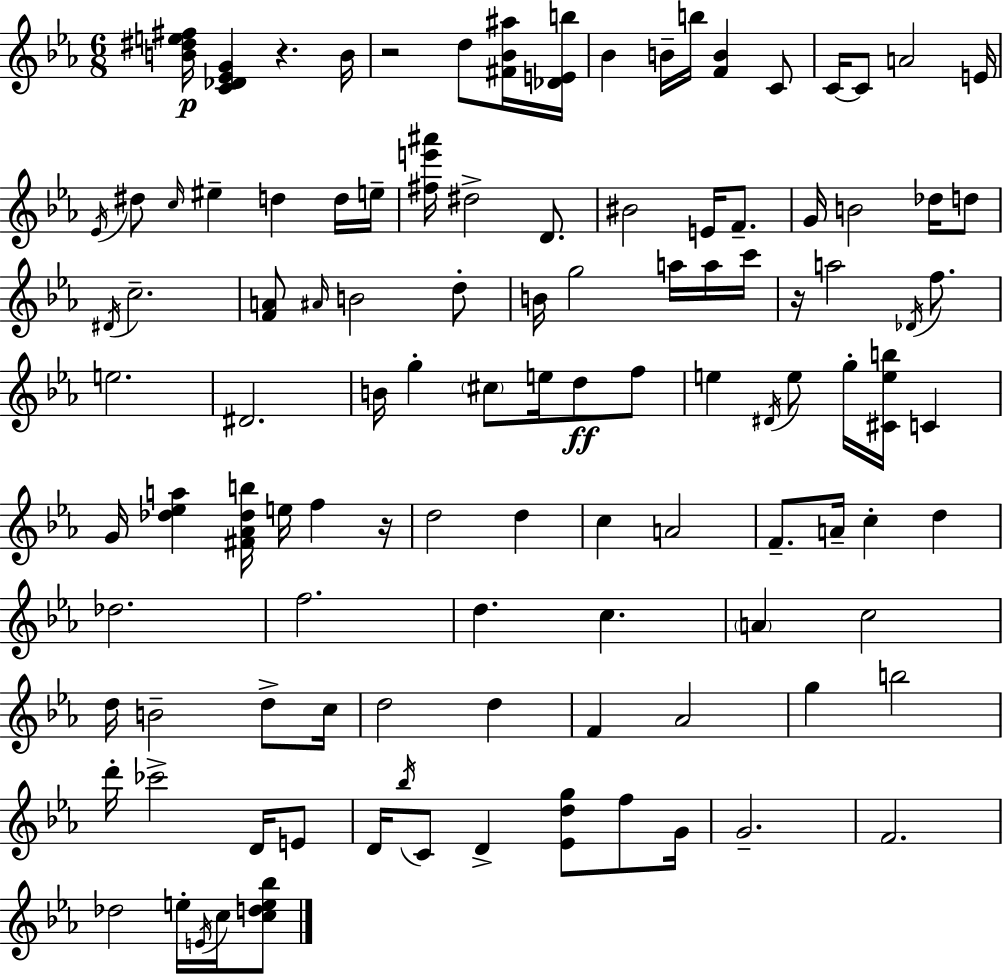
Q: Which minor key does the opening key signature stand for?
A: C minor